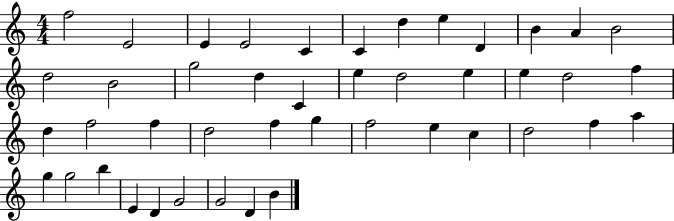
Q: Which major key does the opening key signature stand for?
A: C major